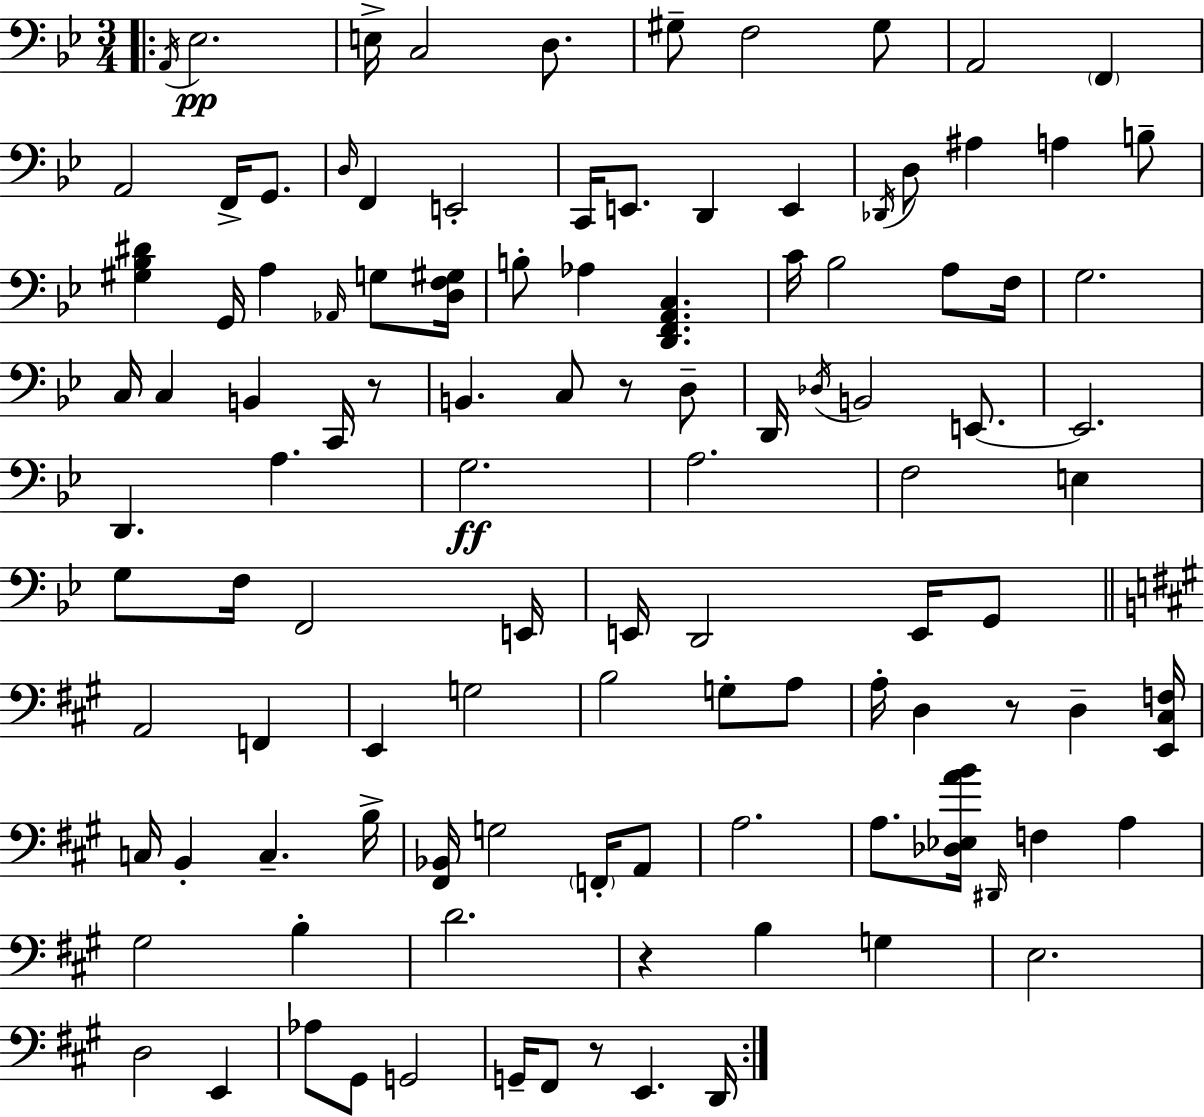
X:1
T:
M:3/4
L:1/8
K:Gm clef=bass
|: {/A,,/2} !pp!E,6 | !accent!=E,/2 C,4 D,3/2 | !tenuto!^G, F,4 ^G, | A,,4 F,,2 |
A,,4 !accent!F,,/2 G,,3/2 | {D,/2} F,,2 .=E,,4 | C,,/2 =E,,3/2 D,,2 =E,,2 | {/_D,,/2} =D, ^A,2 =A,2 !tenuto!=B, |
[^G,B,^D]2 =G,,/2 A,2 {_A,,/2} =G, [=D,F,^G,]/2 | .=B, _A,2 [D,,F,,=A,,C,]3 | C/2 B,4 A, F,/2 | G,6 |
C,/2 C,2 =B,,2 C,,/2 z | =B,,3 C, z !tenuto!D, | D,,/2 {/_D,/2} =B,,4 =E,,3/2- | =E,,6 |
D,,3 A,3 | !ff!G,6 | A,6 | F,4 =E,2 |
G, F,/2 F,,4 =E,,/2 | =E,,/2 D,,4 =E,,/2 G,, ||
K:A clef=bass
A,,4 =F,,2 | E,,2 =G,4 | B,4 .=G, A, | .A,/2 D,2 z !tenuto!D,2 [E,,C,=F,]/2 |
=C,/2 .B,,2 !tenuto!=C,3 !accent!B,/2 | [F,,_B,,]/2 =G,4 .=F,,/2 A,, | A,6 | A,3/2 [_D,_E,AB]/2 {^D,,/2} =F,2 A,2 |
G,4 .B,2 | D6 | z2 B,2 =G,2 | E,6 |
D,4 E,,2 | _A, G,, =G,,4 | !tenuto!=G,,/2 F,, z E,,3 D,,/2 :|